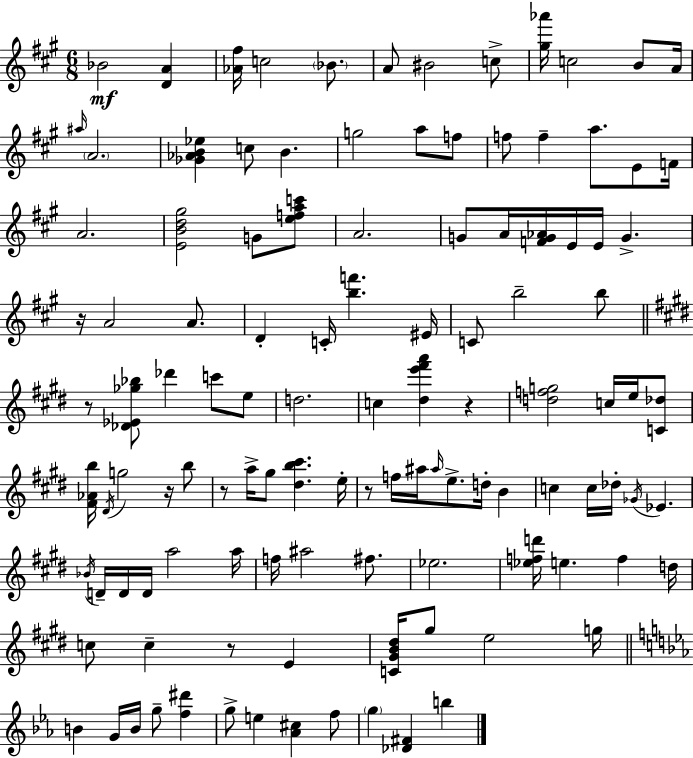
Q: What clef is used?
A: treble